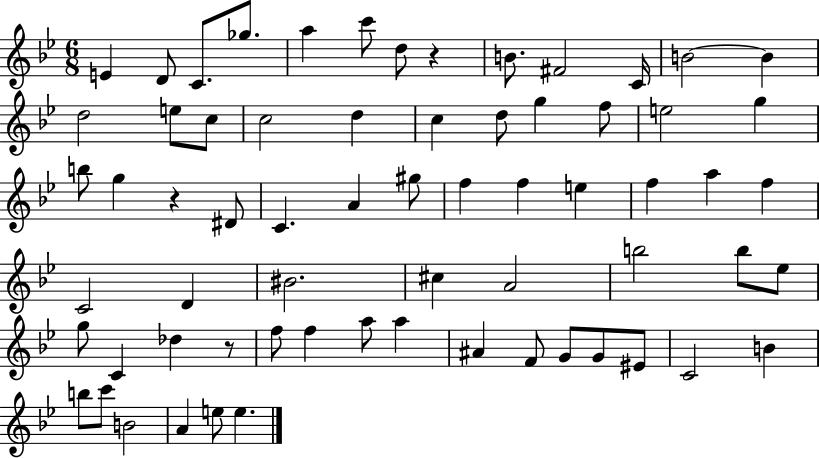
X:1
T:
M:6/8
L:1/8
K:Bb
=E2 D C3/2 _g3/2 | a2 c' d z2 | =B3/2 ^F4 C/2 | =B4- =B2 |
d4 =e c | c4 d2 | c2 d g2 f | =e4 g2 |
=b g2 z2 ^D | C3 A2 ^g | f2 f2 =e2 | f2 a2 f2 |
C4 D2 | ^B6 | ^c2 A4 | =b4 =b e |
g C2 _d2 z | f f2 a a2 | ^A2 F G G ^E | C4 =B2 |
=b c' =B4 | A2 =e =e3 |]